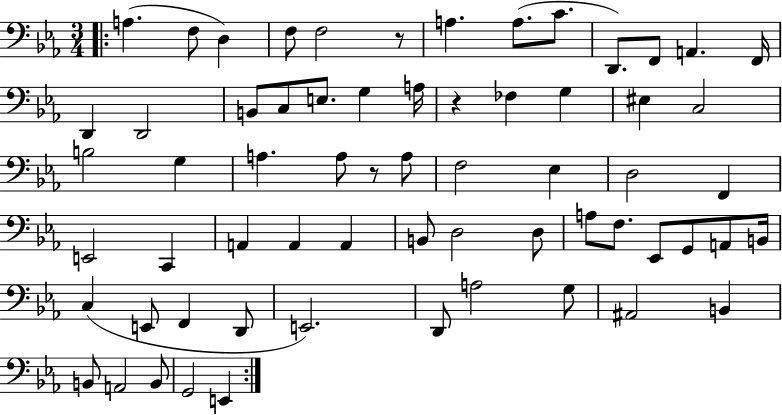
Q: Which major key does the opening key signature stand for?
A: Eb major